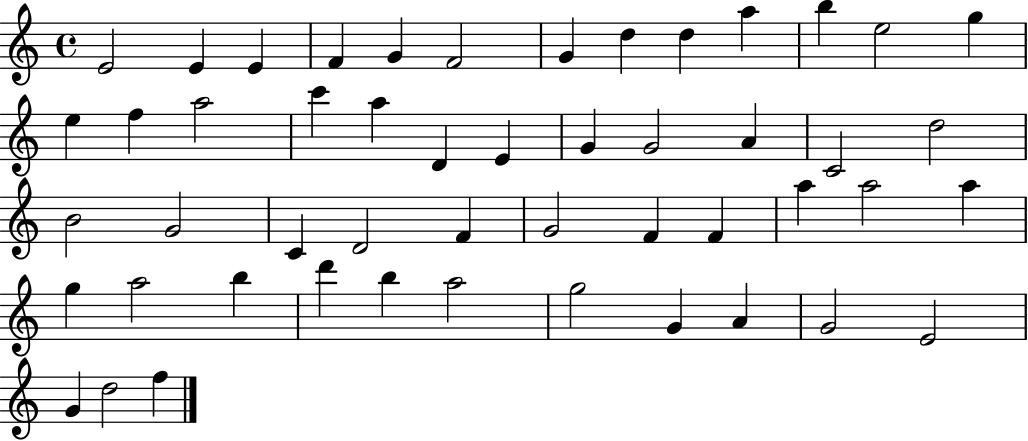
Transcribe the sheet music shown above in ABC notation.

X:1
T:
M:C
L:1/8
K:C
E4 E2 E2 | F2 G2 F4 | G2 d2 d2 a2 | b2 e4 g2 |
e2 f2 a4 | c'2 a2 D2 E2 | G2 G4 A2 | C4 d4 |
B4 G4 | C2 D4 F2 | G4 F2 F2 | a2 a4 a2 |
g2 a4 b2 | d'2 b2 a4 | g4 G2 A2 | G4 E4 |
G2 d4 f2 |]